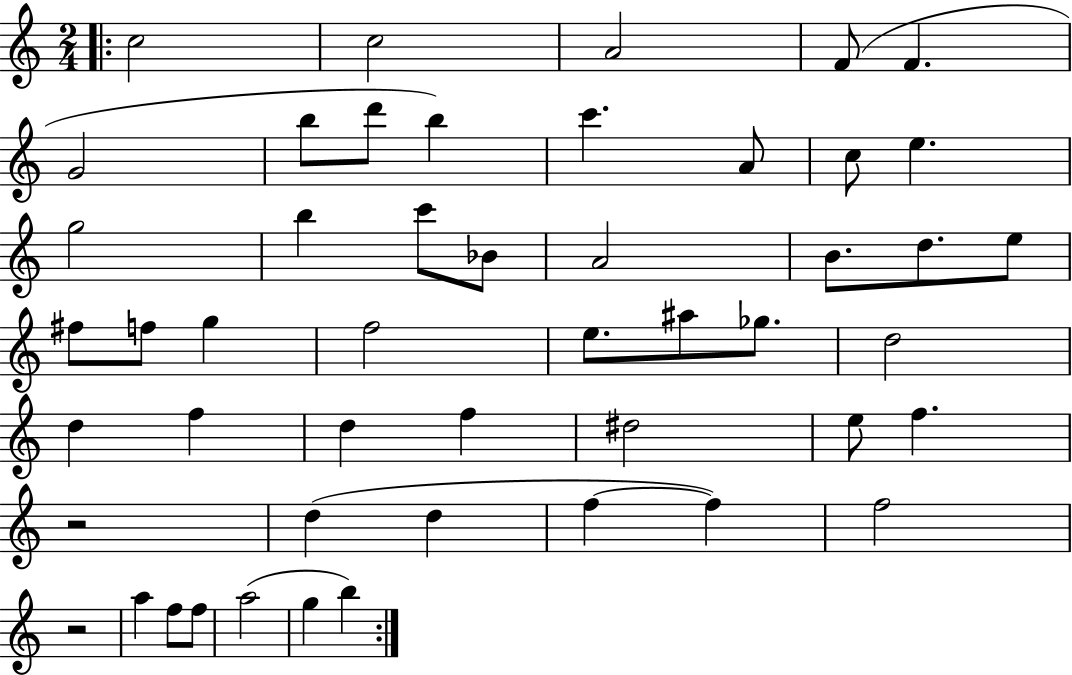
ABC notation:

X:1
T:
M:2/4
L:1/8
K:C
|: c4 | c4 | A4 | (F F3 |
G4 | b d' b2) | c'3 A | c e3 |
g4 | b2 c' _B | A4 | B3/2 d3/2 e |
^f =f g2 | f4 | e3/2 ^a _g3/2 | d4 |
d2 f2 | d2 f2 | ^d4 | e f3 |
z4 | (d2 d2 | f2- f2) | f4 |
z4 | a2 f f | (a4 | g2 b2) :|